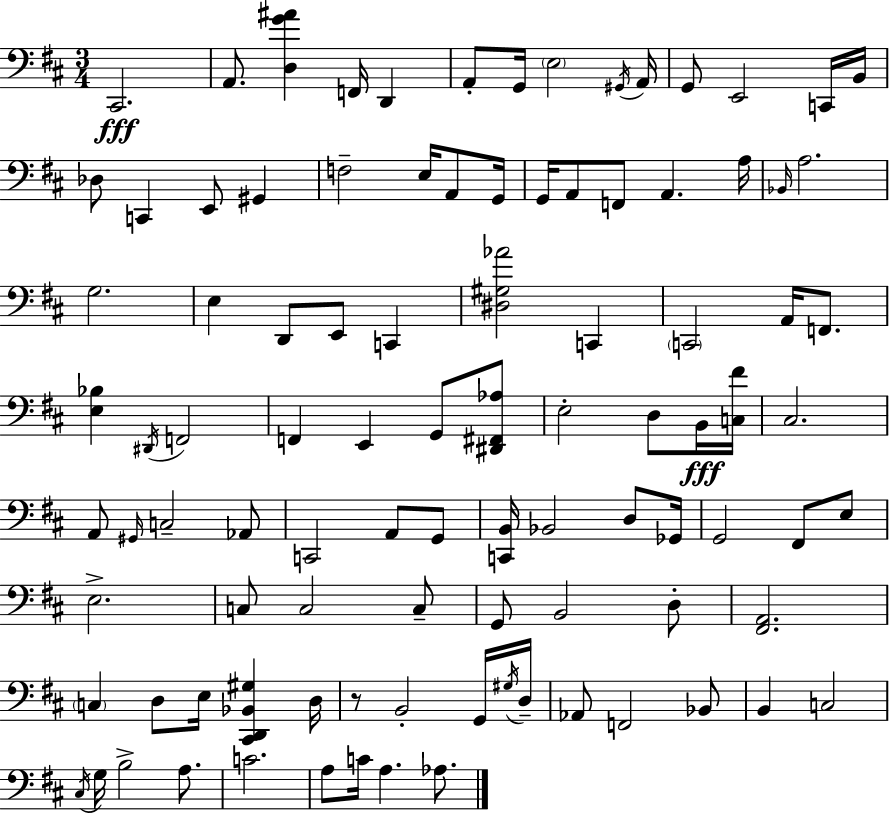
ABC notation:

X:1
T:
M:3/4
L:1/8
K:D clef=bass
!fff!C,,6 | A,,3/2 [D,G^A]2 =F,,/2 D,,2 | .A,, G,,/2 E,4 {/^G,,/2} A,,/2 | G,, E,,4 =C,,/2 B,,/2 |
_D, =C,,2 E,, ^G,,2 | !tenuto!=F,4 E,/2 A,, G,,/2 | G,,/2 A,, =F,, A,,3 A,/2 | {_B,,/2} A,6 |
G,6 | E,2 D,, E,, =C,,2 | [^D,^G,_A]4 =C,,2 | =C,,4 A,,/2 =F,,3/2 |
[E,_B,]2 {/^D,,/2} =F,,4 | =F,,2 E,,2 G,, [^D,,^F,,_A,] | .E,4 D, !fff!B,,/2 [=C,F]/2 | C,6 |
A,, {^G,,/2} !tenuto!=C,4 _A,, | =C,,4 A,, G,, | [=C,,B,,]/2 _B,,4 D, _G,,/2 | G,,4 F,, E, |
!accent!E,6 | =C, =C,4 !tenuto!=C, | G,, B,,4 .D, | [F,,A,,]6 |
=C,2 D, E,/2 [^C,,D,,_B,,^G,]2 D,/2 | z .B,,4 G,,/2 {/^G,/2} !tenuto!D,/2 | _A,, =F,,4 _B,, | B,,2 =C,4 |
{/C,/2} G,/2 !accent!B,4 A,3/2 | =C6 | A, =C/2 A,3 _A,3/2 |]